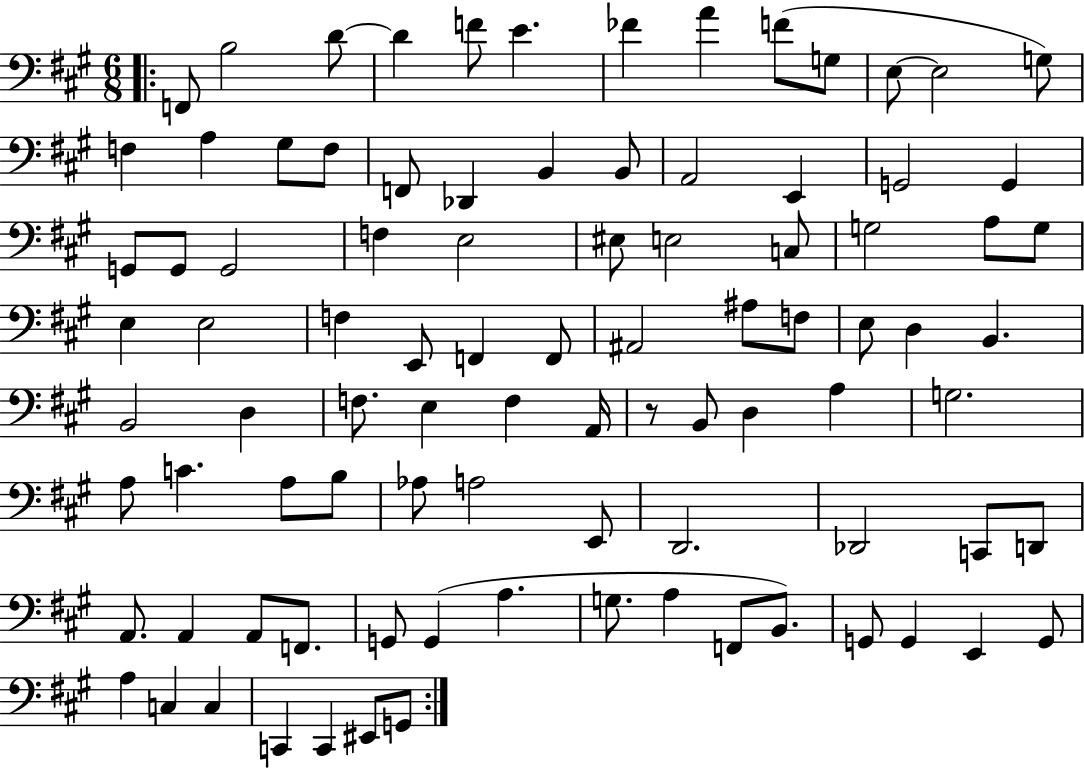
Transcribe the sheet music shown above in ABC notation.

X:1
T:
M:6/8
L:1/8
K:A clef=bass
|: =F,, B,4 D- | D2 =F E3 | _F2 A2 (=F =G, | E,- E,4 =G,) |
=F,2 A,2 G, =F, | =F,, _D,,2 B,,2 B,, | A,,4 E,,2 | =G,,4 =G,,2 |
=G,, =G,, =G,,4 | =F,2 E,4 | ^E, =E,4 =C, | =G,4 A, =G, |
E,2 E,4 | =F,2 E,, =F,,2 =F,, | ^A,,4 ^A, =F, | E, D,2 B,,3 |
B,,4 D,2 | =F,3/2 E,2 =F,2 A,,/2 | z B,, D,2 A,2 | =G,6 |
A, =C3 A, B, | _A, =A,4 E,, | D,,6 | _D,,4 =C,, =D,, |
A,,3/2 A,,2 A,, =F,,3/2 | =G,, (=G,,2 A,3 | =G,3/2 A,2 =F,, B,,3/2) | =G,, =G,,2 E,,2 =G,, |
A,2 =C,2 =C,2 | =C,,2 =C,,2 ^E,, =G,, :|